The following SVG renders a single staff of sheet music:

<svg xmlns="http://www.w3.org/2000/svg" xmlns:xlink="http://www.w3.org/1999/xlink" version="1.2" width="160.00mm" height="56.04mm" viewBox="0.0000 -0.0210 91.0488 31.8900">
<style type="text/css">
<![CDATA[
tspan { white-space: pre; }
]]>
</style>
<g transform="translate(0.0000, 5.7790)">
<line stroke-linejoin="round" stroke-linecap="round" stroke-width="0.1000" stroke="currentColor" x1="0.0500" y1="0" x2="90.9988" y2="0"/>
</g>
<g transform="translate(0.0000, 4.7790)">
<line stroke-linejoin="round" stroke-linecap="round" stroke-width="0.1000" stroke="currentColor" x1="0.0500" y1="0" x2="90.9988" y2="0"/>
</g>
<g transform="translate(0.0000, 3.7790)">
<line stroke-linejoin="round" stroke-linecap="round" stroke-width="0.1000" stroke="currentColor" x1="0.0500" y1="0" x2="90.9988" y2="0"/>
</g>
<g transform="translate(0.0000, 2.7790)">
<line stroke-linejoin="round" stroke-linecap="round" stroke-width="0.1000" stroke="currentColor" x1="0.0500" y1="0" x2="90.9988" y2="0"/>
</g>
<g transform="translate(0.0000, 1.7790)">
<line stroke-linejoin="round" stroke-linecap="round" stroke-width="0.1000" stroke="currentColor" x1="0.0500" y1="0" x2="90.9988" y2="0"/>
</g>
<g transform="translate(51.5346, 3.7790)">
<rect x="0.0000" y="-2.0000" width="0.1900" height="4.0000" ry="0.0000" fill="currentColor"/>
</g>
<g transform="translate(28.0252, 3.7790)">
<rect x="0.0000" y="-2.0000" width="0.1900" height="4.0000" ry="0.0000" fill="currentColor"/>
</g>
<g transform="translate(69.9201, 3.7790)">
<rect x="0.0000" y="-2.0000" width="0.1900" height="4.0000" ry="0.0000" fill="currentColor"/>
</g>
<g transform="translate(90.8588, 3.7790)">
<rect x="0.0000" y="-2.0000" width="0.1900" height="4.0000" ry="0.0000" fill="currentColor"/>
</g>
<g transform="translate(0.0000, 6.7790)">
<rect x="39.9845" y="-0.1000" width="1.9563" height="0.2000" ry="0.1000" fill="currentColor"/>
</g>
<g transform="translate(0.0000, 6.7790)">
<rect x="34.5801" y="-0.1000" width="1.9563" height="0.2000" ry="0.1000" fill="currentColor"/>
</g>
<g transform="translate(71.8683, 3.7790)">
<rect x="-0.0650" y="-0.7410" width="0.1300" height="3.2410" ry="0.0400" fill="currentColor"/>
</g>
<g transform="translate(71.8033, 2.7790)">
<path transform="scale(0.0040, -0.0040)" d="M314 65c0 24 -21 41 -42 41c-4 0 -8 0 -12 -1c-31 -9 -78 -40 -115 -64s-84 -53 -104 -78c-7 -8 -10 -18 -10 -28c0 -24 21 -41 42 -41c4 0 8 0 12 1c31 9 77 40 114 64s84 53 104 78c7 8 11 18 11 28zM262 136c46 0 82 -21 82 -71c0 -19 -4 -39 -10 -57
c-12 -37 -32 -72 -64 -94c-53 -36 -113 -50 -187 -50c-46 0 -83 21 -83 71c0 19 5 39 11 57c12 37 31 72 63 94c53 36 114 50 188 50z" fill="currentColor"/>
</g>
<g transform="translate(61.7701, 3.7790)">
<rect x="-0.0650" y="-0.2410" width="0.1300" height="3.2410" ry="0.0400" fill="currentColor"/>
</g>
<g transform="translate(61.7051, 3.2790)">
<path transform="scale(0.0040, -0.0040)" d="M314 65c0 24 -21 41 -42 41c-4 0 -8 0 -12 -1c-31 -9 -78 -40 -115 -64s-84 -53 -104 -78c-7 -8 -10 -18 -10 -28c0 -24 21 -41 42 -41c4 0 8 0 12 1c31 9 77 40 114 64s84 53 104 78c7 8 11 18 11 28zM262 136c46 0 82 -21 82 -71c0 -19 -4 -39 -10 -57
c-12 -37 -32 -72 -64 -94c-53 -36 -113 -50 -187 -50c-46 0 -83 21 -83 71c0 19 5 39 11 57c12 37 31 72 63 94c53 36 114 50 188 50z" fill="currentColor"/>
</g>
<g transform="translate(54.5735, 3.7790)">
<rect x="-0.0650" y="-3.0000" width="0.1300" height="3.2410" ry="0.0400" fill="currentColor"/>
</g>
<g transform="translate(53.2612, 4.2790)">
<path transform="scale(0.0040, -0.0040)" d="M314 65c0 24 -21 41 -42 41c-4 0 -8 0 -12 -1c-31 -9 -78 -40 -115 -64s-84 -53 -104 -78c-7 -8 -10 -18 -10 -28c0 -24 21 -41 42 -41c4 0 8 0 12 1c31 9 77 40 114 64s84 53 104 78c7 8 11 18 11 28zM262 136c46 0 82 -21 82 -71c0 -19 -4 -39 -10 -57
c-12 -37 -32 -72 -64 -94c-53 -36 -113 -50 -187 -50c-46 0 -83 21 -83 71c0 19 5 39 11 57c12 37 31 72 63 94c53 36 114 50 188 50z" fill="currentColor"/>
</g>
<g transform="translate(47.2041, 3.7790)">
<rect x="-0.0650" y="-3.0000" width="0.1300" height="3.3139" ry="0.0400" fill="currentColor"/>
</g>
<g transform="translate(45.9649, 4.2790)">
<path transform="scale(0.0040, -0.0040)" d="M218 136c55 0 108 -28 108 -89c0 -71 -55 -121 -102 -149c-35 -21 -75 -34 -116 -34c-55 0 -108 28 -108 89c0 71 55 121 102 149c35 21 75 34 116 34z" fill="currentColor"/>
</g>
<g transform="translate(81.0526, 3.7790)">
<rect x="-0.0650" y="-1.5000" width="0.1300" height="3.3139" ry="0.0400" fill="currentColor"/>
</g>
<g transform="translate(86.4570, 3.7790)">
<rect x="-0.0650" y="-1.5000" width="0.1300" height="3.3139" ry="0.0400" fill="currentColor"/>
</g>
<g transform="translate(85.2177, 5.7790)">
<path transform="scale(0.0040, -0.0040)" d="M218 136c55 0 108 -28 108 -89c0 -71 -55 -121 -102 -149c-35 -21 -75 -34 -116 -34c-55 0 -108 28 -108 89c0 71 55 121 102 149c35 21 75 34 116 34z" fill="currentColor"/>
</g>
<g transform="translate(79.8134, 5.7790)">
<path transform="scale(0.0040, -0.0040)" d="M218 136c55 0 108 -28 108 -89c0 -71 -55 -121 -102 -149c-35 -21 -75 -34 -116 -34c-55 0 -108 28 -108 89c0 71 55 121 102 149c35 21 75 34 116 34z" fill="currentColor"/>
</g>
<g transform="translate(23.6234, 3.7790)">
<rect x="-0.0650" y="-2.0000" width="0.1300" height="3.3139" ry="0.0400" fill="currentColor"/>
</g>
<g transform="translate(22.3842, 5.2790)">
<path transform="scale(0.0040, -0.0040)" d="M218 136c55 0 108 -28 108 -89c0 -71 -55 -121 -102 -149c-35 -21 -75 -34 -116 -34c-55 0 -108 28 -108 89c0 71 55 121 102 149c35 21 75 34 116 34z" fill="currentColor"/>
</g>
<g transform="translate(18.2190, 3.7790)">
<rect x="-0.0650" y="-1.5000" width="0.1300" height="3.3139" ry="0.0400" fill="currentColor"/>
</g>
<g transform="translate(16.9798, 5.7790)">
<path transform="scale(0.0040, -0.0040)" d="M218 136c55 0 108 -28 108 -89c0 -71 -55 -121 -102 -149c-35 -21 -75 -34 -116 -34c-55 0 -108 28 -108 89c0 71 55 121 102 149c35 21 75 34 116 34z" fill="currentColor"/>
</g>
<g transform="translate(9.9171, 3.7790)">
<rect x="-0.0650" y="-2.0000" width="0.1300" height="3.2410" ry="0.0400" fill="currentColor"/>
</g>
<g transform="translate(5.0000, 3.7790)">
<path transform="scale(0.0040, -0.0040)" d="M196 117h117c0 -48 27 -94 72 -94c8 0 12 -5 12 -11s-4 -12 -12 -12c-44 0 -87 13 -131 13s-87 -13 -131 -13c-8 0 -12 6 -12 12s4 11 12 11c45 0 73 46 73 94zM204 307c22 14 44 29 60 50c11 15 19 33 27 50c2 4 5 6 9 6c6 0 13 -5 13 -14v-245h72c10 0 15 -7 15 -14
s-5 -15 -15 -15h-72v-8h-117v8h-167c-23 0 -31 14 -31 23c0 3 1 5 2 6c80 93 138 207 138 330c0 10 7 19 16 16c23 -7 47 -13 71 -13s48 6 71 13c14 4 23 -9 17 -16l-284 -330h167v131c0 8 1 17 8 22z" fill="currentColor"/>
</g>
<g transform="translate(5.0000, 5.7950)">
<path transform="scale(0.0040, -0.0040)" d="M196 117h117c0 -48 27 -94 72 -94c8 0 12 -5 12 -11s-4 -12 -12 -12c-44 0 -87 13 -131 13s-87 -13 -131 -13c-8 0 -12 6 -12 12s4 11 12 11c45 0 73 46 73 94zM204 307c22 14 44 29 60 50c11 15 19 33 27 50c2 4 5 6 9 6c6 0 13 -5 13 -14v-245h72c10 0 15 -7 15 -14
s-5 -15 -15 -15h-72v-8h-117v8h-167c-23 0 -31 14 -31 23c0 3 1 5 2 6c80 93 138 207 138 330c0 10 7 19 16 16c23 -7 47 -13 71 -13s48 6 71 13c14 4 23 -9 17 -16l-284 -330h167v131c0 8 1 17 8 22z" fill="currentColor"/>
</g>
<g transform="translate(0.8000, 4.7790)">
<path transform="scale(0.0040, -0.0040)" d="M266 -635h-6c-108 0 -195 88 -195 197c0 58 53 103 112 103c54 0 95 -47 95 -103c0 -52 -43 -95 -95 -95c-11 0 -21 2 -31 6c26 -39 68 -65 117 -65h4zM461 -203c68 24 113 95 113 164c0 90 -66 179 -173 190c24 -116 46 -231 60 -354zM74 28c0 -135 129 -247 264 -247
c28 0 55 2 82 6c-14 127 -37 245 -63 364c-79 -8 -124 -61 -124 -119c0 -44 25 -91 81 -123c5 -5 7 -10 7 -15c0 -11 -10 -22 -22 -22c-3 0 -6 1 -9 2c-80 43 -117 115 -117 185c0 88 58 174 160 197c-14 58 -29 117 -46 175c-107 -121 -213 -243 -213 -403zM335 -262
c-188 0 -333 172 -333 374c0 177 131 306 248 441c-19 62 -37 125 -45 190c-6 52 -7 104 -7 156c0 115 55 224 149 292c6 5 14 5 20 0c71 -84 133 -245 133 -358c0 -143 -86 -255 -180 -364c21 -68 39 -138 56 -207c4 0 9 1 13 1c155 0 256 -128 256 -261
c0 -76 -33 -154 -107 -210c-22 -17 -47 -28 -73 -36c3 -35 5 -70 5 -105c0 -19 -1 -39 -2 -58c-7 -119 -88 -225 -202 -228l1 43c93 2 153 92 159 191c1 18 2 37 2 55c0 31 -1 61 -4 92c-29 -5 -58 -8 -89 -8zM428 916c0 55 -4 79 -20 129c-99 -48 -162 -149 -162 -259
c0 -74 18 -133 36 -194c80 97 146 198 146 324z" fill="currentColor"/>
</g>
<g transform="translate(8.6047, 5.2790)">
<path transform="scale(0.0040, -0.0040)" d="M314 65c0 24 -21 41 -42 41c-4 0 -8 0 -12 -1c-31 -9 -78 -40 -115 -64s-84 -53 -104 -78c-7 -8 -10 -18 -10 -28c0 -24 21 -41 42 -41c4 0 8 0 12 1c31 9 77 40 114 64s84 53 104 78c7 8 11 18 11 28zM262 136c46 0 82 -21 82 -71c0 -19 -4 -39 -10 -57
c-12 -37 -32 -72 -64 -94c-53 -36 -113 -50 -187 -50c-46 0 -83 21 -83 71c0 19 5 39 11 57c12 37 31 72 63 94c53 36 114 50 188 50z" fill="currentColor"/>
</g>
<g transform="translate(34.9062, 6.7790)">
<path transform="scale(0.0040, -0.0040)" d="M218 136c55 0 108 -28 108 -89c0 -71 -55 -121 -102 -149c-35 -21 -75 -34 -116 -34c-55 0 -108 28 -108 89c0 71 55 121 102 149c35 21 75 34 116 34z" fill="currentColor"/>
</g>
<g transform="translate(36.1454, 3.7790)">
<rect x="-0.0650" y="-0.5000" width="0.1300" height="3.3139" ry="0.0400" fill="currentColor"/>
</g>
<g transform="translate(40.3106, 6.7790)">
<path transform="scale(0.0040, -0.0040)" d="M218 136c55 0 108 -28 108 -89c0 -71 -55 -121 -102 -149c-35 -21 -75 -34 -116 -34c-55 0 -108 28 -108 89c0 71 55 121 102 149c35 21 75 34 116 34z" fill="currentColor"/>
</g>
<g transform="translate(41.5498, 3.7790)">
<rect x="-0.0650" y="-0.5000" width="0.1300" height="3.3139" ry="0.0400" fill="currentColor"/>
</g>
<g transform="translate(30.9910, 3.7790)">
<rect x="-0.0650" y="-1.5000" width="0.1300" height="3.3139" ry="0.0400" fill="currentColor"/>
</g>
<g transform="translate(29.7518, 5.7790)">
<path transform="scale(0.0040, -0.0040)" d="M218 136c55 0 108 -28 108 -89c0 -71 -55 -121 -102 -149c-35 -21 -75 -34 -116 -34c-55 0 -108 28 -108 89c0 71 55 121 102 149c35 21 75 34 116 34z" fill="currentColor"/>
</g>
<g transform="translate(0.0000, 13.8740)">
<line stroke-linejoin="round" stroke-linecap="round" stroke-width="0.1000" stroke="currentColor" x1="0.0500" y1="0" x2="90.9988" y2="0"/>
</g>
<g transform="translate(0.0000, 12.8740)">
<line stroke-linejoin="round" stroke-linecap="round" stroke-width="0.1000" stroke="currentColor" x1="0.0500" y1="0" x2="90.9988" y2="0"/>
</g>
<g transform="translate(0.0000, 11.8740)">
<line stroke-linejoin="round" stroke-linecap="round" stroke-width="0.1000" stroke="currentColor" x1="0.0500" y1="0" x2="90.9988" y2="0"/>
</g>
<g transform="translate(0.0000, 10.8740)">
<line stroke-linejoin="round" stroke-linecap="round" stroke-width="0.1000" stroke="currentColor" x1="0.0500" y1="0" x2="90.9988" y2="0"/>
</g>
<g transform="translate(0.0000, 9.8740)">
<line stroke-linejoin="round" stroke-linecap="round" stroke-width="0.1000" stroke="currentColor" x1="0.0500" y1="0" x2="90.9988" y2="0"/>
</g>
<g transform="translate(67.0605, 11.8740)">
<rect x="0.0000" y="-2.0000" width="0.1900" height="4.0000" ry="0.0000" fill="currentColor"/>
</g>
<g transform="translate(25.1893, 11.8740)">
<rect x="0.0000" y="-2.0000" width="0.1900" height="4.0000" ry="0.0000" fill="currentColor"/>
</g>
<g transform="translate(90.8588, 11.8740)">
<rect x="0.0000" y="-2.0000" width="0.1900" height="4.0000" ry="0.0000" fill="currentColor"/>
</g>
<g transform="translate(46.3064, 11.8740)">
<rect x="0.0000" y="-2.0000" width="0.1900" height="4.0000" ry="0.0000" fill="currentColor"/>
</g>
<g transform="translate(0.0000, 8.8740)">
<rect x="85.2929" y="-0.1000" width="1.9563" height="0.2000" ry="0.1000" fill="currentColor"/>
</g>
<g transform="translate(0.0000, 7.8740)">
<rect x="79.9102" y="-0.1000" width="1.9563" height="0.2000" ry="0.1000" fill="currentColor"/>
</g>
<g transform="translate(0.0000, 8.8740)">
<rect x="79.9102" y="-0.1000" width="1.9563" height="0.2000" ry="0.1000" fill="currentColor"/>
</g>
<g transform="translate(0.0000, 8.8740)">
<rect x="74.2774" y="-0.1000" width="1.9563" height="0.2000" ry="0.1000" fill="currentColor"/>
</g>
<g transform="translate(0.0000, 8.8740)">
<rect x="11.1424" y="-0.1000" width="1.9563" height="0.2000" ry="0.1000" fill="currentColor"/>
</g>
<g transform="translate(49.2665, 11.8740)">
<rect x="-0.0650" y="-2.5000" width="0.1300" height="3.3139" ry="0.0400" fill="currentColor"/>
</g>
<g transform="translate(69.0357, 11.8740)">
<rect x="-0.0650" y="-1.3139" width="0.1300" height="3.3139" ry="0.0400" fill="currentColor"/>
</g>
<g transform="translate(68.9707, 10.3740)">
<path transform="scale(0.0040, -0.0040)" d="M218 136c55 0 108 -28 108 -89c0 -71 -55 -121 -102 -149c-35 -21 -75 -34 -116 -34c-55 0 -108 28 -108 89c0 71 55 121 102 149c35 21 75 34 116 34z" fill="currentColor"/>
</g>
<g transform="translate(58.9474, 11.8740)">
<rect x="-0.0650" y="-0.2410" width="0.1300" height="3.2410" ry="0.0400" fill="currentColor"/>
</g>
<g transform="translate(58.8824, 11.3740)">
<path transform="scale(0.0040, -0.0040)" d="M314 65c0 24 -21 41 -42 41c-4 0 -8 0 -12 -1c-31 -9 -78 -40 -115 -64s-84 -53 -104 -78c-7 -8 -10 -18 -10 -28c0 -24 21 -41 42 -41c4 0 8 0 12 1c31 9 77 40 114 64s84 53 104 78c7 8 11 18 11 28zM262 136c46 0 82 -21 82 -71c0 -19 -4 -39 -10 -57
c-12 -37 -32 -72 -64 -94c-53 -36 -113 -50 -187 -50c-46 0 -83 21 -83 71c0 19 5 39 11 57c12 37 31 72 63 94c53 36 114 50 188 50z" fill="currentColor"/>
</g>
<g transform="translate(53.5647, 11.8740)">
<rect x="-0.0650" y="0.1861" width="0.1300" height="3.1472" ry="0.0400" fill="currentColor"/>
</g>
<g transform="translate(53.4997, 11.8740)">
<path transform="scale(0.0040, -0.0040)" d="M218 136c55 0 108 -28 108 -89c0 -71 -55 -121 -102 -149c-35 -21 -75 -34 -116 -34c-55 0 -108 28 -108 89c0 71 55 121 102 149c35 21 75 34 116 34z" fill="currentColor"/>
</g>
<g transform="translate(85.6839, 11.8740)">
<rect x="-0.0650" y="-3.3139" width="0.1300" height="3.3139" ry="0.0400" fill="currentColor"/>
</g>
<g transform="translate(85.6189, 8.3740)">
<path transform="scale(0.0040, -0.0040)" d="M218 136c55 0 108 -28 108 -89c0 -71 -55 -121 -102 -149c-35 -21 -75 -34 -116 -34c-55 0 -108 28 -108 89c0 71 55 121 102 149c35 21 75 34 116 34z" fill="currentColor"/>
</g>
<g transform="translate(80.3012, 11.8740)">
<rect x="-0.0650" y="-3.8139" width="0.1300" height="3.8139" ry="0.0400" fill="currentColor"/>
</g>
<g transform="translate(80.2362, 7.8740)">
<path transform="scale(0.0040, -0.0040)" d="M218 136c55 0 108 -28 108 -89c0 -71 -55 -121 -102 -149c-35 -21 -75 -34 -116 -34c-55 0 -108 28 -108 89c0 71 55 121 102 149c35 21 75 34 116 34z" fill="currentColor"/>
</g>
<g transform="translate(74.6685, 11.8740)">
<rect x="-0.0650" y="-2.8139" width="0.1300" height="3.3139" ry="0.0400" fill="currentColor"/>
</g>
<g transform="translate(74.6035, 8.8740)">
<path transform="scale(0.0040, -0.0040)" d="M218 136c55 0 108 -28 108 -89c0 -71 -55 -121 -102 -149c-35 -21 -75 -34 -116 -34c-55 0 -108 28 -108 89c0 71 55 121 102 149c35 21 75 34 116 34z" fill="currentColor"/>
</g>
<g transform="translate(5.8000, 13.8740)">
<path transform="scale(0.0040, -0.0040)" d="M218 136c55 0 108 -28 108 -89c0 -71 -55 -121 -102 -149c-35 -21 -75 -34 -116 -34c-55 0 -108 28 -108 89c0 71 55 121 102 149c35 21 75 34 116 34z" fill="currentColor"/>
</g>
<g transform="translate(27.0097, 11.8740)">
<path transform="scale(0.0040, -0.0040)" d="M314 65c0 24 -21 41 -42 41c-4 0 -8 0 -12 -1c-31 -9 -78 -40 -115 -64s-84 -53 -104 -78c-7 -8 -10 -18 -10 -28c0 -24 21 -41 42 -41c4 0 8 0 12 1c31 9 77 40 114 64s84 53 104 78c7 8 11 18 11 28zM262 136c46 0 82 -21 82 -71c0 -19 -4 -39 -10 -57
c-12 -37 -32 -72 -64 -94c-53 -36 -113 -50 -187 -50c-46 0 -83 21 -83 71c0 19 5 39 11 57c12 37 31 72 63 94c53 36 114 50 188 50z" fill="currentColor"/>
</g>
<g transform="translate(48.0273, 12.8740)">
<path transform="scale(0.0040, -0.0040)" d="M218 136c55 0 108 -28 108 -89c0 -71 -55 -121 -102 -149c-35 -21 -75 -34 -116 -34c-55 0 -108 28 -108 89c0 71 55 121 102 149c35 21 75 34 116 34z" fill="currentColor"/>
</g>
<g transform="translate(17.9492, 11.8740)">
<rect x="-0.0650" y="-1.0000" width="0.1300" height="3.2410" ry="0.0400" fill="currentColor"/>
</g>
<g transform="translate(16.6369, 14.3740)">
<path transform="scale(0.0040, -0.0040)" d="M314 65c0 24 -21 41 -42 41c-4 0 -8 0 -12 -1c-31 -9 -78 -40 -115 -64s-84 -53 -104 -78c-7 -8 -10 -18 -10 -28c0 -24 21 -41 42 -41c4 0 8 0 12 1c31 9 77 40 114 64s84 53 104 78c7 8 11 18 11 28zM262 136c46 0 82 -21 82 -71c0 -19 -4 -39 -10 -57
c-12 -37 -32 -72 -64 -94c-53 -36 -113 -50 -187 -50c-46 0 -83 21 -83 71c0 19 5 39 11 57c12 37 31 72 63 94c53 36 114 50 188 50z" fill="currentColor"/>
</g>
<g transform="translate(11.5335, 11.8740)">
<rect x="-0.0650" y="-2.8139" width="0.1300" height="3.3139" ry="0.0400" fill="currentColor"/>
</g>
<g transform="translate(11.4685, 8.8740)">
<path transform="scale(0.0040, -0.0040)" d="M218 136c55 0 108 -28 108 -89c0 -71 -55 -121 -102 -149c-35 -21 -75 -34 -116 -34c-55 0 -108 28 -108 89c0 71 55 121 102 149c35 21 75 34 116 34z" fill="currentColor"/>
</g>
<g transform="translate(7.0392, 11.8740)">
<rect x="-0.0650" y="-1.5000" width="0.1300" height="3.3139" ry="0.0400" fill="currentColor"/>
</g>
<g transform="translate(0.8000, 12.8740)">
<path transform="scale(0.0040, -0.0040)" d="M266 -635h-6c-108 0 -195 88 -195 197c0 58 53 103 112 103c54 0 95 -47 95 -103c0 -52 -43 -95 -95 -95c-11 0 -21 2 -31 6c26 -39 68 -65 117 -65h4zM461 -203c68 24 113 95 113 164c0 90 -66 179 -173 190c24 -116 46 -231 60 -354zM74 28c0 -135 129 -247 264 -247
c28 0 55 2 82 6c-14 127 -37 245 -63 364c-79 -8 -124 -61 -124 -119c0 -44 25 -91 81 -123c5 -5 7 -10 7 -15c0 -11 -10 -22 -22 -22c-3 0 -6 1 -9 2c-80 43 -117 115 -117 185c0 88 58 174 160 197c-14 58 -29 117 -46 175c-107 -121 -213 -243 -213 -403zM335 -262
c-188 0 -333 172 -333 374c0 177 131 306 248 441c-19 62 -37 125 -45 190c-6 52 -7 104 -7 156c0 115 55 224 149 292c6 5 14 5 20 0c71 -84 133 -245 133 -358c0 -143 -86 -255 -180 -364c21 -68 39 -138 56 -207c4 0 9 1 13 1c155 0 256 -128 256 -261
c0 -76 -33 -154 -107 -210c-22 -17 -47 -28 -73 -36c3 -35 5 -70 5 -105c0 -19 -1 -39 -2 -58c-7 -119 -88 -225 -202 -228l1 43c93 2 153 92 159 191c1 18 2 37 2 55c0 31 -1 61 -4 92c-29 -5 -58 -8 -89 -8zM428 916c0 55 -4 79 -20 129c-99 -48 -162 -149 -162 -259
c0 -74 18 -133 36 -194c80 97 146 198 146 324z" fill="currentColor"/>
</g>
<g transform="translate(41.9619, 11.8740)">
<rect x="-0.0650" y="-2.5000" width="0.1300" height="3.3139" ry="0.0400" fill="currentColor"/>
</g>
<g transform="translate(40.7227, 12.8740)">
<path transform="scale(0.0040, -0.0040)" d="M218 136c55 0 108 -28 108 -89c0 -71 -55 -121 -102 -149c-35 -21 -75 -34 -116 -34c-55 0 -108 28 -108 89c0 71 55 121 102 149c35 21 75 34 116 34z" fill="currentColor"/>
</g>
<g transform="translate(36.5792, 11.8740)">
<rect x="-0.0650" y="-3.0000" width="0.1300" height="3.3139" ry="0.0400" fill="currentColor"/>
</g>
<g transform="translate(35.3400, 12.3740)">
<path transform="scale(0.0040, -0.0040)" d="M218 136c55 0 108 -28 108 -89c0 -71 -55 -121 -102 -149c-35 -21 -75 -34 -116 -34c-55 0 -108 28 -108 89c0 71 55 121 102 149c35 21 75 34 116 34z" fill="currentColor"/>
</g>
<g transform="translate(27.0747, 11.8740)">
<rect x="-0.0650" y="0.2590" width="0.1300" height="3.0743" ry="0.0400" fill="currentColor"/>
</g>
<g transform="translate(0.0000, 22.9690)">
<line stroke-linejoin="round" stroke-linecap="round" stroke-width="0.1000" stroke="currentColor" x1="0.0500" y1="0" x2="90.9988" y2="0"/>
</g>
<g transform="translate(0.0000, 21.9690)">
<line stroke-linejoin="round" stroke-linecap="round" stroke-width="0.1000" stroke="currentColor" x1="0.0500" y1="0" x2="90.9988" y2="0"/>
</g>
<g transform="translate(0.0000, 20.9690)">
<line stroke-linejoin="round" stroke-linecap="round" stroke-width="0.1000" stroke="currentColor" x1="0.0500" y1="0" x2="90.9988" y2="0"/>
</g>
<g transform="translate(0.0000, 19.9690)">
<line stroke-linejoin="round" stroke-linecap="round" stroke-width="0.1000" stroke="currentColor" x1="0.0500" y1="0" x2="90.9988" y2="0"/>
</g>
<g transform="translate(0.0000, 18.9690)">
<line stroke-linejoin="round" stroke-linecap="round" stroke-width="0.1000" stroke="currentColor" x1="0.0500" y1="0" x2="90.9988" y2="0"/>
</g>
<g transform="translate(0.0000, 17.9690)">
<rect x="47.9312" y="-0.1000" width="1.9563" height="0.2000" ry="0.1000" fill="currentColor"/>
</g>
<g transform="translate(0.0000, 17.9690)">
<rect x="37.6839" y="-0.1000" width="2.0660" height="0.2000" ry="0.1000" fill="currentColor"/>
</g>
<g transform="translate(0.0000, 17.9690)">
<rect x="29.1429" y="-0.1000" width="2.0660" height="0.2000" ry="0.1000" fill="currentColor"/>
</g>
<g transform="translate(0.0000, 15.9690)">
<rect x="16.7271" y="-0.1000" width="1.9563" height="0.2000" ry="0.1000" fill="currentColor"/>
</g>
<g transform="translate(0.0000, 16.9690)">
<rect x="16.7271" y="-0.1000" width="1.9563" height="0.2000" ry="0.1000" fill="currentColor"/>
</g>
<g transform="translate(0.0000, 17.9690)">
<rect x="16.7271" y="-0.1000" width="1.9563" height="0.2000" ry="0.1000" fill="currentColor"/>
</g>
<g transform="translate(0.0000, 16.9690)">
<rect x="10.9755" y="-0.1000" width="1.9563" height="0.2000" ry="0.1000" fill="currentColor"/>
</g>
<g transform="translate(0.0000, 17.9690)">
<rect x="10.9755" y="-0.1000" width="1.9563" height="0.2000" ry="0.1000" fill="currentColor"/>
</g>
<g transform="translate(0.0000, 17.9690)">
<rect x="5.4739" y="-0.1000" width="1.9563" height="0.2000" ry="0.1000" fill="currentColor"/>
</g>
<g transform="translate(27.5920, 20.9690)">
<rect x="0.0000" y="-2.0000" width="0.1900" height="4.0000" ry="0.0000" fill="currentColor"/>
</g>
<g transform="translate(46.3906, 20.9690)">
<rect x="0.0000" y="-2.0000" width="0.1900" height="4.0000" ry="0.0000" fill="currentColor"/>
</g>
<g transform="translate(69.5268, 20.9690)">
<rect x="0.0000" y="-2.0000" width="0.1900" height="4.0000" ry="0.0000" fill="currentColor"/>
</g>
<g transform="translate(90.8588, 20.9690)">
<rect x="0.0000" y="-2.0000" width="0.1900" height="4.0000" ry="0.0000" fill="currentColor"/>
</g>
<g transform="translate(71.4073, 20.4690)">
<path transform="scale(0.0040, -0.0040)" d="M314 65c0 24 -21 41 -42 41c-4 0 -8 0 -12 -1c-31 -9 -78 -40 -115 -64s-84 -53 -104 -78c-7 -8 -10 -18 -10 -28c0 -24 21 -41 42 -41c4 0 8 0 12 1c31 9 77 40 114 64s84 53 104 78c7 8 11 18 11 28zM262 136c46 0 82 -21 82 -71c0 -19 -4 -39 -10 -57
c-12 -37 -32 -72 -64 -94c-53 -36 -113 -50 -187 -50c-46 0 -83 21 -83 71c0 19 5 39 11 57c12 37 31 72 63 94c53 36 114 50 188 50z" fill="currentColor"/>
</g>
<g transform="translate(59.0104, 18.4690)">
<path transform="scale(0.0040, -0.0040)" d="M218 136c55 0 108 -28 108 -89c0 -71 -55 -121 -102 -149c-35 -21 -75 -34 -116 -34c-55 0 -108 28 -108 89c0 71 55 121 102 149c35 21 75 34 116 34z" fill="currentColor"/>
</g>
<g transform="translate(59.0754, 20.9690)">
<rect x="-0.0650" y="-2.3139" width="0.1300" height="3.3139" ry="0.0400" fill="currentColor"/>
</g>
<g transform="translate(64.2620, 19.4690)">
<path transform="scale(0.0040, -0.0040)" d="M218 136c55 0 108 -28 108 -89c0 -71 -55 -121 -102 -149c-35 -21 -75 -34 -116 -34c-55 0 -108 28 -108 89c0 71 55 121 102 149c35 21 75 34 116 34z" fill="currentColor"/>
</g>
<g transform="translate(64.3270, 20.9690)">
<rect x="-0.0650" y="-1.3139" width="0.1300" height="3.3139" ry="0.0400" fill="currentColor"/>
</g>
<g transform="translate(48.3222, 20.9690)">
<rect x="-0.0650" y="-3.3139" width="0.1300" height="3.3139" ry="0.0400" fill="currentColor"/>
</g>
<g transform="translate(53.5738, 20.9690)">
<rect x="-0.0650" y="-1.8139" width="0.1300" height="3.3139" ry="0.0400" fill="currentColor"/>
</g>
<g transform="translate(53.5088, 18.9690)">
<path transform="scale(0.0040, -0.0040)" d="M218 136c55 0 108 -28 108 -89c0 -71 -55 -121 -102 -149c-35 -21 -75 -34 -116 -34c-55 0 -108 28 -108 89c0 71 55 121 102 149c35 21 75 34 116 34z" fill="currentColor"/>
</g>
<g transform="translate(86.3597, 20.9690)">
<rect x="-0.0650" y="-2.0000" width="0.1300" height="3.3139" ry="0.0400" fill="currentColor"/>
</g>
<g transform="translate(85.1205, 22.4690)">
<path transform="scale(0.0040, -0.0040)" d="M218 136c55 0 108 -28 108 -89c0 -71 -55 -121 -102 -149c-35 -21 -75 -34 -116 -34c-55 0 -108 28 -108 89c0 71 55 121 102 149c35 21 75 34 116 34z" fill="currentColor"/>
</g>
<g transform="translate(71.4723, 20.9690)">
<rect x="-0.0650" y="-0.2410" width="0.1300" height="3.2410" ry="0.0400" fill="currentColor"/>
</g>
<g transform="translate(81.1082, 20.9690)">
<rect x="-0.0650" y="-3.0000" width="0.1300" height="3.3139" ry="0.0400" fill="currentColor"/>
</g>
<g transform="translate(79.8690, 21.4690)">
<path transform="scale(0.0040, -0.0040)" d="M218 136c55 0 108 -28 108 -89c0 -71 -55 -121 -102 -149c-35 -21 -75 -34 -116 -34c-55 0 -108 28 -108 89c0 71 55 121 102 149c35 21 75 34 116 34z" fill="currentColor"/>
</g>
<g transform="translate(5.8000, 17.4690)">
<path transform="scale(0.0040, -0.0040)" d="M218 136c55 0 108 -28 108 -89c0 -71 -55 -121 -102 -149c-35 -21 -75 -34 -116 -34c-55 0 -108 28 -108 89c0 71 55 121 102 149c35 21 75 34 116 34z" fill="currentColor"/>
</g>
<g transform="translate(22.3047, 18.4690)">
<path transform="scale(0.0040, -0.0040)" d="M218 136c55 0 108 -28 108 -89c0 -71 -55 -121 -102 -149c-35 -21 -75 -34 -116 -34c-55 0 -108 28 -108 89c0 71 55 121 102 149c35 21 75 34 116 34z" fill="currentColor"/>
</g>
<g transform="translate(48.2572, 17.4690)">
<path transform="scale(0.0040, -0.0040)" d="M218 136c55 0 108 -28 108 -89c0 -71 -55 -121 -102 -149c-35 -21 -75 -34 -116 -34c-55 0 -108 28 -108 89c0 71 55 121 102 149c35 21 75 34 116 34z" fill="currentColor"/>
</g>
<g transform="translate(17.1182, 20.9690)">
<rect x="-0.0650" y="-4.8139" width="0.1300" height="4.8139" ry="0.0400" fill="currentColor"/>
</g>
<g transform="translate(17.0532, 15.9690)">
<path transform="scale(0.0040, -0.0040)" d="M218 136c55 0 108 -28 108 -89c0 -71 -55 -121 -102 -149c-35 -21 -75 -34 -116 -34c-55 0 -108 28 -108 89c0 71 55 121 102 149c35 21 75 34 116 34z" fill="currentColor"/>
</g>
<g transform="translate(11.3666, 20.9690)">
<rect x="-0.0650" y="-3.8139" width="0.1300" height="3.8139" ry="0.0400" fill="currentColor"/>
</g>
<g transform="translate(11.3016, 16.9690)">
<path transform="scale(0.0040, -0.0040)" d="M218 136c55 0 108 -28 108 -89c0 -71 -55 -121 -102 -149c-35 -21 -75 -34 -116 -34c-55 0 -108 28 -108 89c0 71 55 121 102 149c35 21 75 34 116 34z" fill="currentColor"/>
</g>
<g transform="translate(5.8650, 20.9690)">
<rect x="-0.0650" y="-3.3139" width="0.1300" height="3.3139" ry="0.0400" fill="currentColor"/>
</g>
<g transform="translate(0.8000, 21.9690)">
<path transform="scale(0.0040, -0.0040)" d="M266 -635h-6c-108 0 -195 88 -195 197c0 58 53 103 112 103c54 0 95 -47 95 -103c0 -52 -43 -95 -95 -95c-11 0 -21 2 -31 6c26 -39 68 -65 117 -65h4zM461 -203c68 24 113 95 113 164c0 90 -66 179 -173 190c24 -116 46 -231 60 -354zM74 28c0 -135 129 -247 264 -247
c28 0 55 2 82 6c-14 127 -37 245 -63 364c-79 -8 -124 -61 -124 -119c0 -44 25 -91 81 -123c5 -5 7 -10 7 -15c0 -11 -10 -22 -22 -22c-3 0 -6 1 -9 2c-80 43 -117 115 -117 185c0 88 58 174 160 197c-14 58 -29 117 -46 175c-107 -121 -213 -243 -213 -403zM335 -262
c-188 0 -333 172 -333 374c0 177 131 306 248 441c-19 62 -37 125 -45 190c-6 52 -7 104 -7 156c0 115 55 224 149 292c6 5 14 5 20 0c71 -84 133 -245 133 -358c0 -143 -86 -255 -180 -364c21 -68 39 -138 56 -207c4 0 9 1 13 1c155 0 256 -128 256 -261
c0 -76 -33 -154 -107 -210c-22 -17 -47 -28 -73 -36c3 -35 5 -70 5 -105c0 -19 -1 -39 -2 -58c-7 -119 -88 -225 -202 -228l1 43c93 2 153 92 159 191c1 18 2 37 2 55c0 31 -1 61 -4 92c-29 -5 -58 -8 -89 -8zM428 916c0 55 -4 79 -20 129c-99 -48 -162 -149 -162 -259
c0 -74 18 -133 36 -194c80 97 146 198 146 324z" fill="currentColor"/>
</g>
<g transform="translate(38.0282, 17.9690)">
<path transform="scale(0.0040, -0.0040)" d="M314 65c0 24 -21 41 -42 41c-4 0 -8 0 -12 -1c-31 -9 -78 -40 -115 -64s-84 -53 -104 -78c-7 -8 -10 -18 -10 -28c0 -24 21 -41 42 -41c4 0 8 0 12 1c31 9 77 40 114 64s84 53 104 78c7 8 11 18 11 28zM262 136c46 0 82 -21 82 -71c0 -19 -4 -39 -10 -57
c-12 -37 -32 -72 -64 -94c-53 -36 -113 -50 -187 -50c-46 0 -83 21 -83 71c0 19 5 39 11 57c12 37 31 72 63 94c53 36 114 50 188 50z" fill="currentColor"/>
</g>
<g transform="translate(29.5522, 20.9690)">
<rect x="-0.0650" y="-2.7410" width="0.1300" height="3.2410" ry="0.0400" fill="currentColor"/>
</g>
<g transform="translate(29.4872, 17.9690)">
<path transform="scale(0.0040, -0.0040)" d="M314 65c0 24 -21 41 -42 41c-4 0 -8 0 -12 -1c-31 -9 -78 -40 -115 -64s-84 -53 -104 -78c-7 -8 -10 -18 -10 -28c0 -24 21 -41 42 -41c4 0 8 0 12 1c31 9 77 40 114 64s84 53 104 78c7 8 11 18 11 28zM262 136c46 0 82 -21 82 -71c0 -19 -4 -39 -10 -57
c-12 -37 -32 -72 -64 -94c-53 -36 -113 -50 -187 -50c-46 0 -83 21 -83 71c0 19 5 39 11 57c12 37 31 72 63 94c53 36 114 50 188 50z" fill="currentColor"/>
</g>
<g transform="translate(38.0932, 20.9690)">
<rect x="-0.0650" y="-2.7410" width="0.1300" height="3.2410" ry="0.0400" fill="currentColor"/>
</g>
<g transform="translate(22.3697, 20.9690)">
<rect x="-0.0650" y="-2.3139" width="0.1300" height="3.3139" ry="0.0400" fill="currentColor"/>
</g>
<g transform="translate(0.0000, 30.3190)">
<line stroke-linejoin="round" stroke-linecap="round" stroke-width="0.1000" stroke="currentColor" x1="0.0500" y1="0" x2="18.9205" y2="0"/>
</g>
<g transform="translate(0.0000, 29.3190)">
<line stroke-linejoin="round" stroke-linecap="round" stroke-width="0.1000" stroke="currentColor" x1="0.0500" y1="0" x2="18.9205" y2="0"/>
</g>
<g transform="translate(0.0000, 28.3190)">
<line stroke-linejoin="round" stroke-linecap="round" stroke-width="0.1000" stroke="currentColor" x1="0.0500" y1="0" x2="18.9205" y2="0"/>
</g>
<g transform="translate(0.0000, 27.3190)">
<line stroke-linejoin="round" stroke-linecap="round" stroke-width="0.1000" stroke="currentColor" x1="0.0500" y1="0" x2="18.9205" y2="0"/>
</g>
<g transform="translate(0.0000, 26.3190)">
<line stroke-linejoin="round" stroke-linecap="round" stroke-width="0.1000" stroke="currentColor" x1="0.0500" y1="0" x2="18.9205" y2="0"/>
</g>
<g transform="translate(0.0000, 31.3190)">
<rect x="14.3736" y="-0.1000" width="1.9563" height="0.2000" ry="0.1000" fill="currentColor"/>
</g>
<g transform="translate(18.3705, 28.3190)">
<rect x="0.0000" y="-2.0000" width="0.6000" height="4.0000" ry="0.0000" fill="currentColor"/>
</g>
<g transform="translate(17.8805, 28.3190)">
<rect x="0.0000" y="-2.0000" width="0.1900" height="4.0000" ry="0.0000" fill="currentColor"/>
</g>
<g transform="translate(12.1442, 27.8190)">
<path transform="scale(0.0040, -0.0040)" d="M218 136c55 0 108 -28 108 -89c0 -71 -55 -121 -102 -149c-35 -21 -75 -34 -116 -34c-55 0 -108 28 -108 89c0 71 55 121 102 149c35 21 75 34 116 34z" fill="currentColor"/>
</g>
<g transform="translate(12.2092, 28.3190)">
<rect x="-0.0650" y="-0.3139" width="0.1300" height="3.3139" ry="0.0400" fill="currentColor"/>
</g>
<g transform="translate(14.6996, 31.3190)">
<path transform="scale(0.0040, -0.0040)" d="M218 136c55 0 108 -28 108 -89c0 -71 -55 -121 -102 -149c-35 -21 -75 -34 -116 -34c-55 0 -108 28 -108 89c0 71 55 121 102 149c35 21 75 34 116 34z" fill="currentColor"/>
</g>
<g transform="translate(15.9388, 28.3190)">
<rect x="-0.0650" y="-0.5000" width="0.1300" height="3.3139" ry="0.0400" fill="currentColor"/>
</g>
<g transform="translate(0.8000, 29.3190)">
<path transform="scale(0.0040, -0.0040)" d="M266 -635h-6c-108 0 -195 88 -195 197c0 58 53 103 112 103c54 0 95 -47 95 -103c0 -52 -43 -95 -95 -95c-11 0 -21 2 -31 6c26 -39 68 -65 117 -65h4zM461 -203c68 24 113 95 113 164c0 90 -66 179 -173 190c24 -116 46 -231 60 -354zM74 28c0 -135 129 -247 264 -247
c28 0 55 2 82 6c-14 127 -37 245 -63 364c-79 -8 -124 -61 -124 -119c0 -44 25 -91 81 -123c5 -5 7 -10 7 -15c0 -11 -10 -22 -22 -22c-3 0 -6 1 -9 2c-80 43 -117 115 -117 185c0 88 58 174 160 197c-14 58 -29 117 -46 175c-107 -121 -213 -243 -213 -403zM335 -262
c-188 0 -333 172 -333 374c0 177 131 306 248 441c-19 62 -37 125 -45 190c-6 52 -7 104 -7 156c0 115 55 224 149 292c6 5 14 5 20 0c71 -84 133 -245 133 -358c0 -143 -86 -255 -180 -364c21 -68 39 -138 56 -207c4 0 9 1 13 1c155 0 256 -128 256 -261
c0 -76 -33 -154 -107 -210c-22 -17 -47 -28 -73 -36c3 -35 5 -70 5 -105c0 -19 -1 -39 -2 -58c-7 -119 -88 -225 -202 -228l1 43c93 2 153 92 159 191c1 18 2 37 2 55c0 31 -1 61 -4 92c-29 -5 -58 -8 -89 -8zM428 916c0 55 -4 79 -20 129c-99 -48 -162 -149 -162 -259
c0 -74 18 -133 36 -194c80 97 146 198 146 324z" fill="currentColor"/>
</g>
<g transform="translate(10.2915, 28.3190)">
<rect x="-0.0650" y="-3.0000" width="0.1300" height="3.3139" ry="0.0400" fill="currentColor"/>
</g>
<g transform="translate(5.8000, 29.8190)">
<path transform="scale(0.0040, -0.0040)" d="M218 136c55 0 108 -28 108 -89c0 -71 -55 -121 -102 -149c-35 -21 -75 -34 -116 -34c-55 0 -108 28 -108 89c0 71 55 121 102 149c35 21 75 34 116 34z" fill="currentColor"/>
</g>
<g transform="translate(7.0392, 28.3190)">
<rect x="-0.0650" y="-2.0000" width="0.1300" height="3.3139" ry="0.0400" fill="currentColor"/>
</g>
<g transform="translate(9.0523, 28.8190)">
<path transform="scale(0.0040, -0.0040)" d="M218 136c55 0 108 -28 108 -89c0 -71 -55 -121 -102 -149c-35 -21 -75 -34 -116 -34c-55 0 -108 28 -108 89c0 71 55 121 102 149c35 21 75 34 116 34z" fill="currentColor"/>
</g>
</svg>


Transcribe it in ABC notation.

X:1
T:
M:4/4
L:1/8
K:C
F4 E2 F2 | E2 C2 C2 A2 | A4 c4 | d4 E2 E2 |
E2 a2 D4 | B4 A2 G2 | G2 B2 c4 | e2 a2 c'2 b2 |
b2 c'2 e'2 g2 | a4 a4 | b2 f2 g2 e2 | c4 A2 F2 |
F2 A2 c2 C2 |]